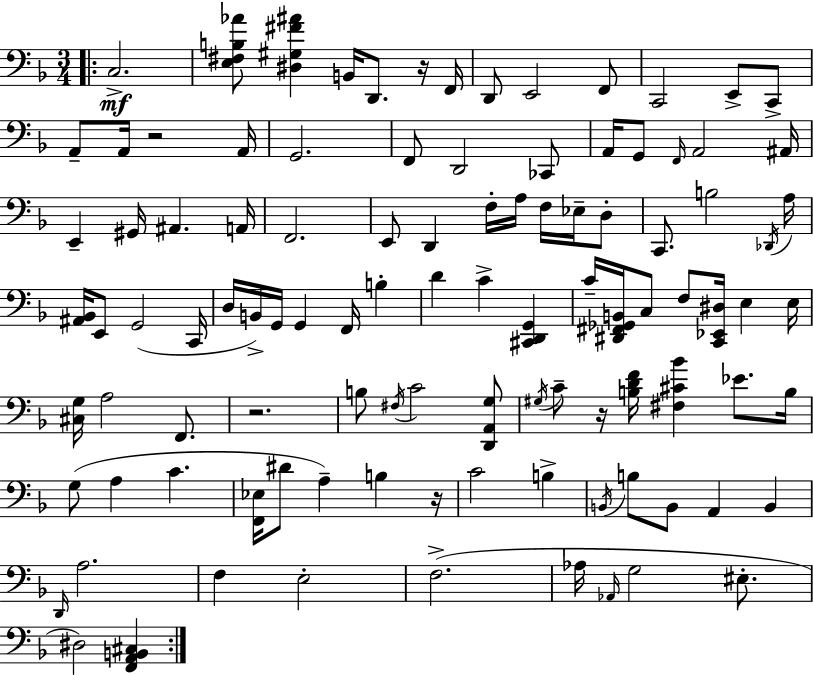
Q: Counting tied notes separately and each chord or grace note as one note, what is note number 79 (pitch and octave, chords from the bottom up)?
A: A3